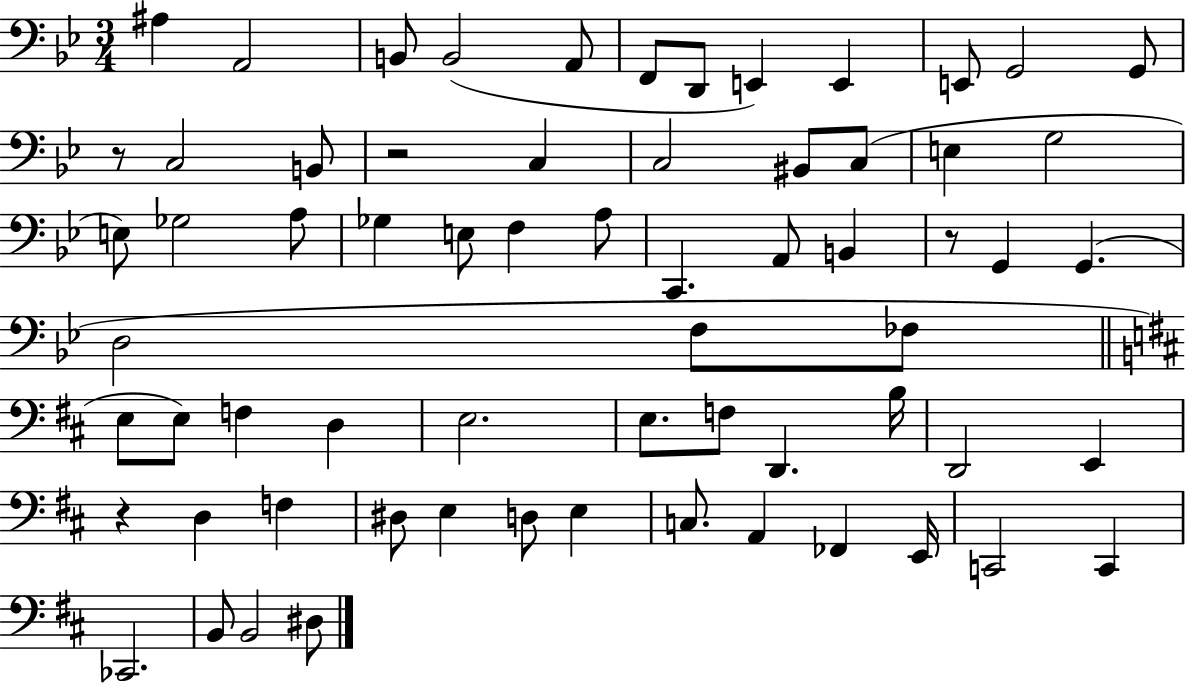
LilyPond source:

{
  \clef bass
  \numericTimeSignature
  \time 3/4
  \key bes \major
  ais4 a,2 | b,8 b,2( a,8 | f,8 d,8 e,4) e,4 | e,8 g,2 g,8 | \break r8 c2 b,8 | r2 c4 | c2 bis,8 c8( | e4 g2 | \break e8) ges2 a8 | ges4 e8 f4 a8 | c,4. a,8 b,4 | r8 g,4 g,4.( | \break d2 f8 fes8 | \bar "||" \break \key d \major e8 e8) f4 d4 | e2. | e8. f8 d,4. b16 | d,2 e,4 | \break r4 d4 f4 | dis8 e4 d8 e4 | c8. a,4 fes,4 e,16 | c,2 c,4 | \break ces,2. | b,8 b,2 dis8 | \bar "|."
}